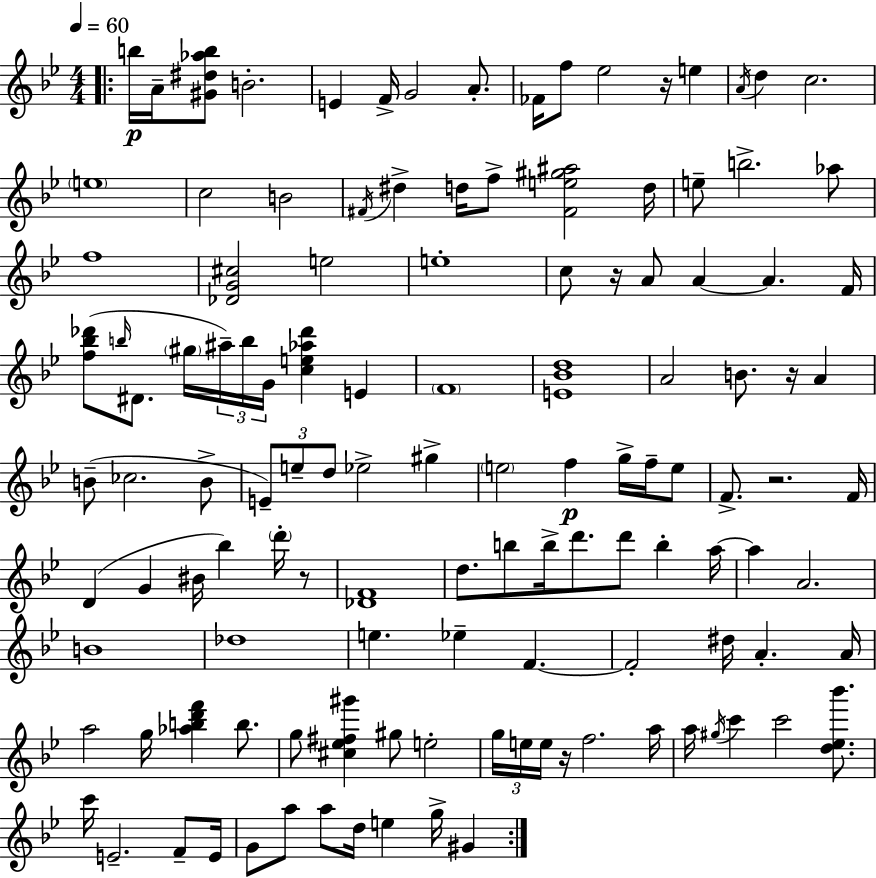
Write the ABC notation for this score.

X:1
T:
M:4/4
L:1/8
Q:1/4=60
K:Gm
|: !p!=b/2 !tenuto!A/2 [^G^d_a=b] .=B6 | =E2 !accent!F/2 G4 .A3/2 | _F/2 =f e4 z/2 =e2 | {/A/2} d2 c6 |
=e8 | c4 =B4 | {/^F/2} !accent!^d2 =d/2 !accent!=f [^F=e^g^a]4 =d/2 | !tenuto!=e !accent!=b6 _a |
f8 | [_DG^c]4 =e4 | .=e8 | c z/2 A A2- A3 F/2 |
([fb_d'] {=b/2} ^D3/2 ^g/2 (3!tenuto!^a/2) =b/2 =G/2 [c=e_a_d']2 =E2 | F8 | [=EBd]8 | A4 =B3/2 z/2 A2 |
(!tenuto!=B _c6 !accent!=B | (3!tenuto!=E) !tenuto!=e d !accent!_e4 !accent!^g2 | =e4 !p!f2 !accent!g/2 !tenuto!f/2 =e | !accent!F3/2 z6 F/2 |
(D2 G2 ^B/2 _b2) .d'/2 z | [_DF]8 | d3/2 =b !accent!=b/2 d'3/2 d' .=b2 a/2- | a2 A6 |
=B8 | _d8 | =e3 !tenuto!_e2 F3- | .F4 ^d/2 .A3 A/2 |
a4 g/2 [_a=bd'f']2 =b3/2 | g [^ce^f^g']2 ^g .=e4 | (3g/2 =e/2 =e/2 z/2 f6 a/2 | a/2 {/^g/2} c'2 c'4 [deb']3/2 |
c'/2 !tenuto!=E6 !tenuto!F =E/2 | G a a d/2 =e2 !accent!g/2 ^G2 :|